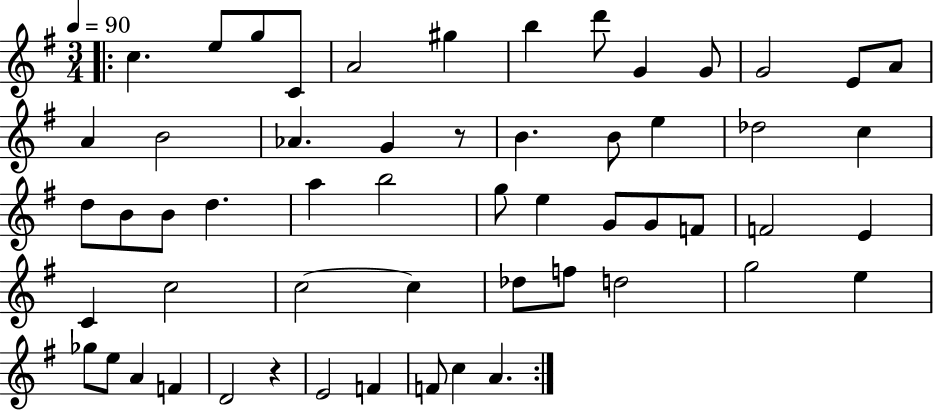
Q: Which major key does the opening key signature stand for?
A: G major